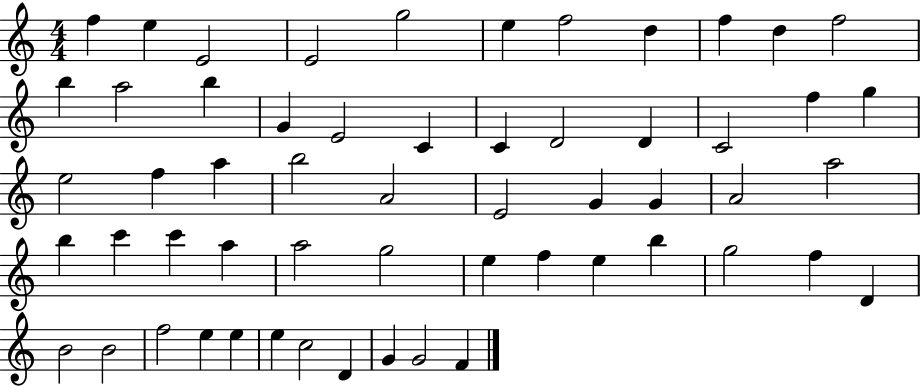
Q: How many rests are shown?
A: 0